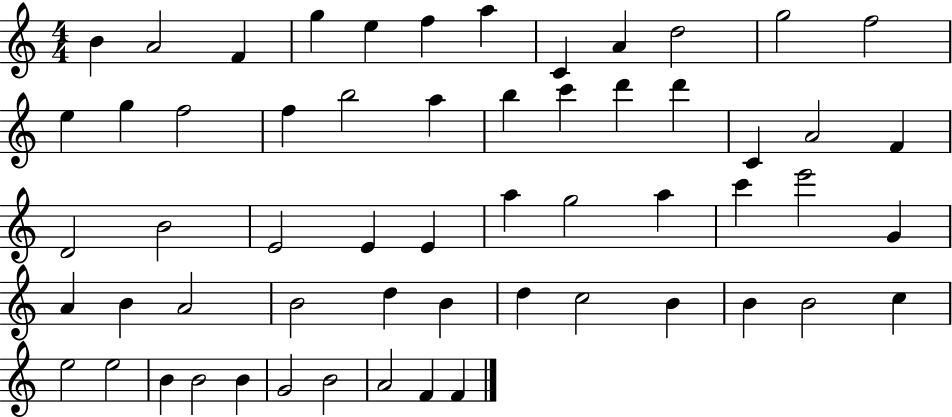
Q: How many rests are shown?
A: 0